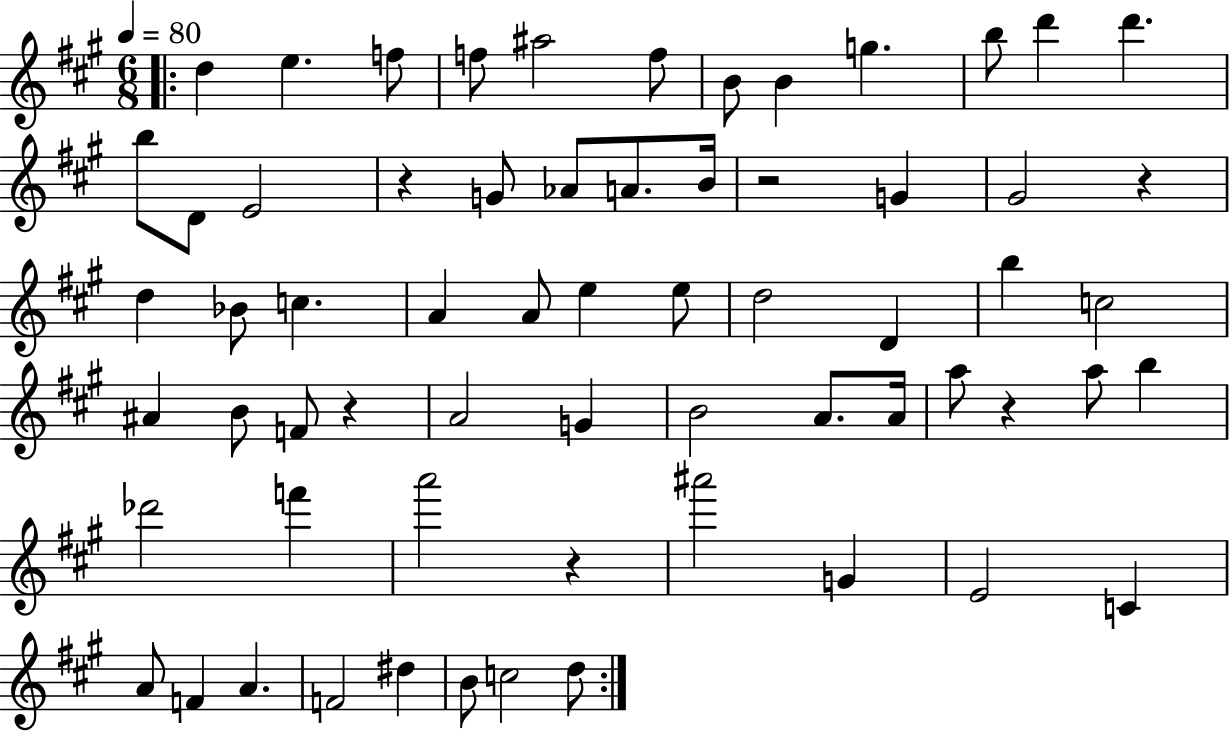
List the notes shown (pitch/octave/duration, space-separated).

D5/q E5/q. F5/e F5/e A#5/h F5/e B4/e B4/q G5/q. B5/e D6/q D6/q. B5/e D4/e E4/h R/q G4/e Ab4/e A4/e. B4/s R/h G4/q G#4/h R/q D5/q Bb4/e C5/q. A4/q A4/e E5/q E5/e D5/h D4/q B5/q C5/h A#4/q B4/e F4/e R/q A4/h G4/q B4/h A4/e. A4/s A5/e R/q A5/e B5/q Db6/h F6/q A6/h R/q A#6/h G4/q E4/h C4/q A4/e F4/q A4/q. F4/h D#5/q B4/e C5/h D5/e